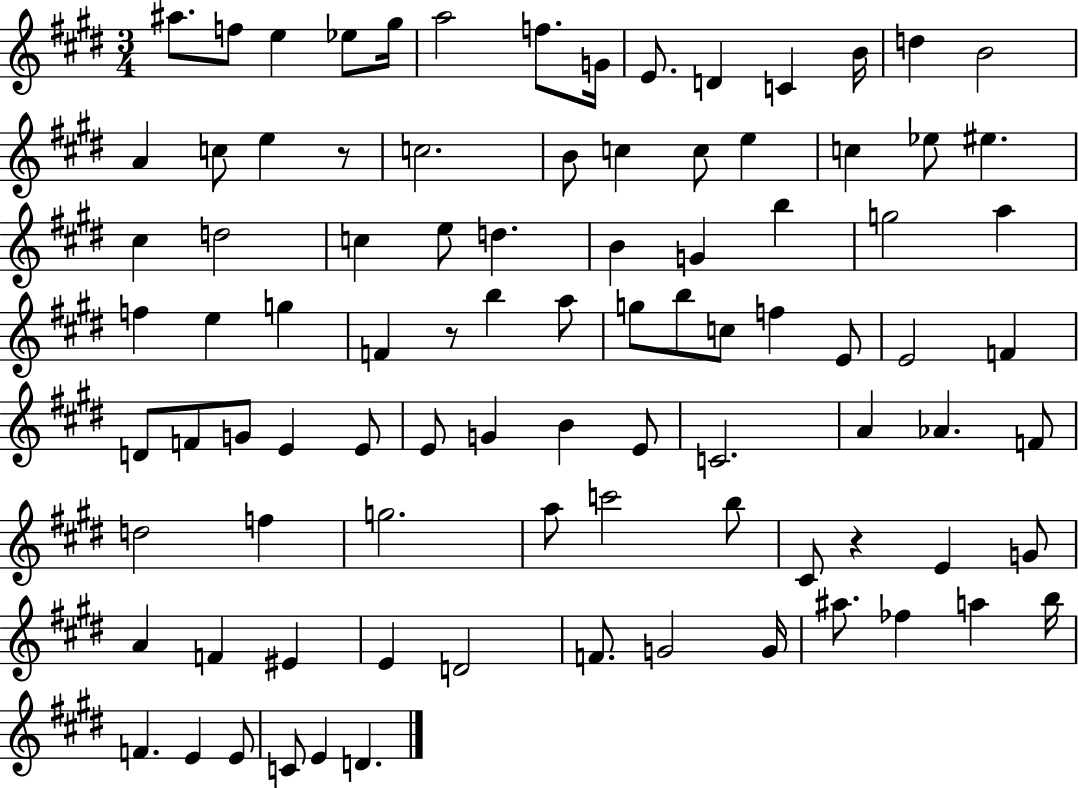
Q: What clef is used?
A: treble